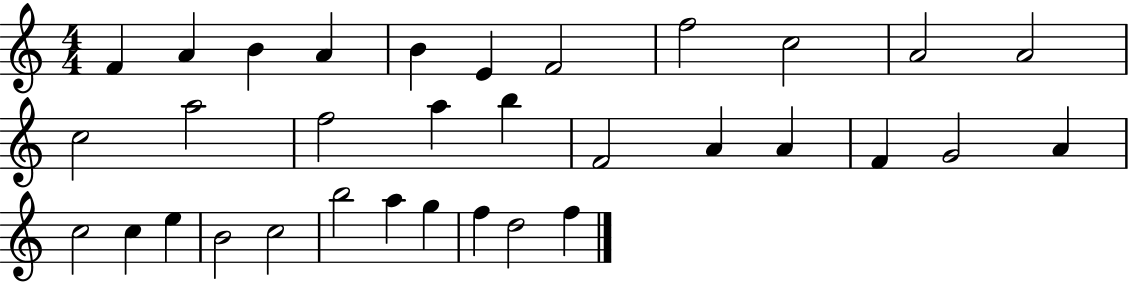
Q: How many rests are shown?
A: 0